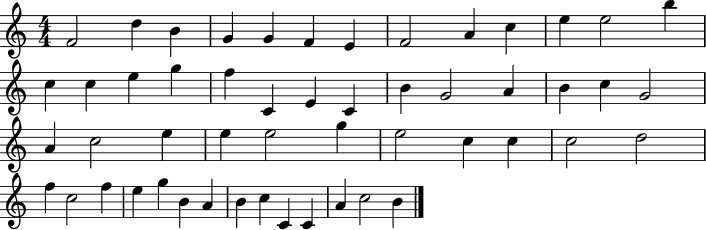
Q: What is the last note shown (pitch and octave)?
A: B4